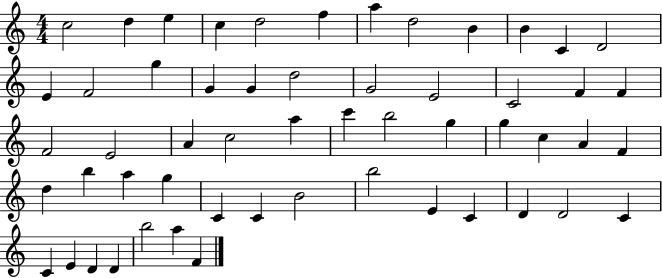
C5/h D5/q E5/q C5/q D5/h F5/q A5/q D5/h B4/q B4/q C4/q D4/h E4/q F4/h G5/q G4/q G4/q D5/h G4/h E4/h C4/h F4/q F4/q F4/h E4/h A4/q C5/h A5/q C6/q B5/h G5/q G5/q C5/q A4/q F4/q D5/q B5/q A5/q G5/q C4/q C4/q B4/h B5/h E4/q C4/q D4/q D4/h C4/q C4/q E4/q D4/q D4/q B5/h A5/q F4/q